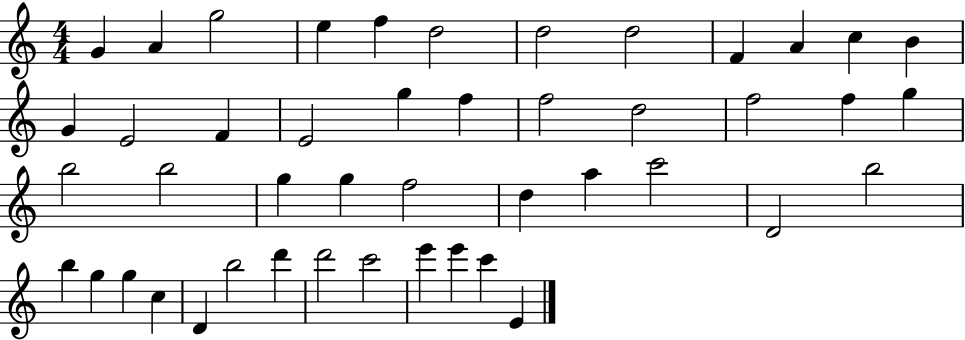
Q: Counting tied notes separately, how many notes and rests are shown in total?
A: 46